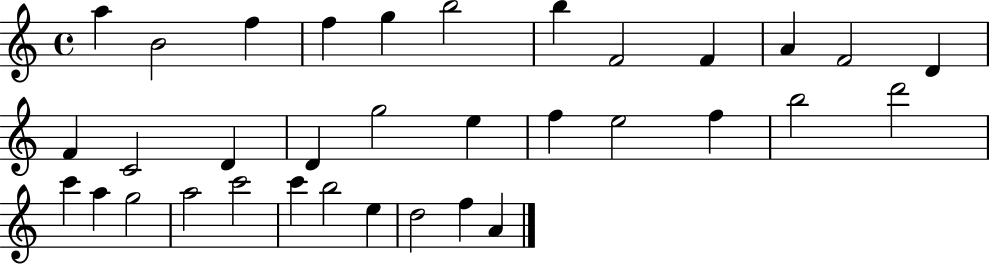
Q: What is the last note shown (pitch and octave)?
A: A4